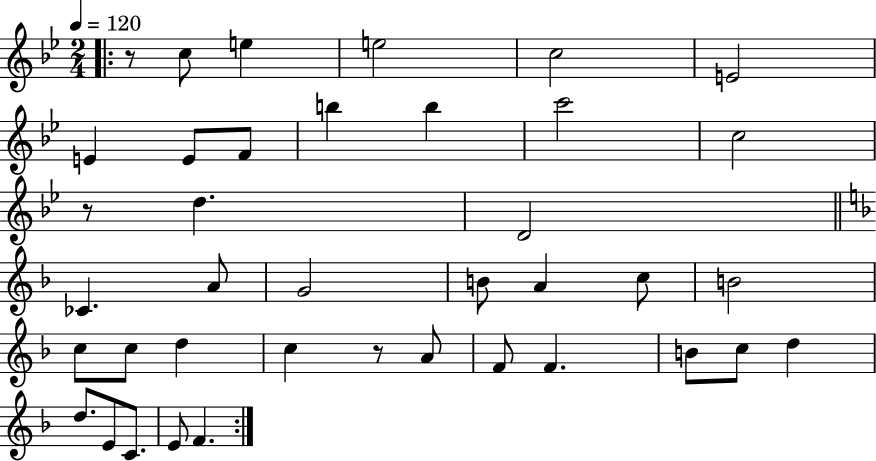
R/e C5/e E5/q E5/h C5/h E4/h E4/q E4/e F4/e B5/q B5/q C6/h C5/h R/e D5/q. D4/h Cb4/q. A4/e G4/h B4/e A4/q C5/e B4/h C5/e C5/e D5/q C5/q R/e A4/e F4/e F4/q. B4/e C5/e D5/q D5/e. E4/e C4/e. E4/e F4/q.